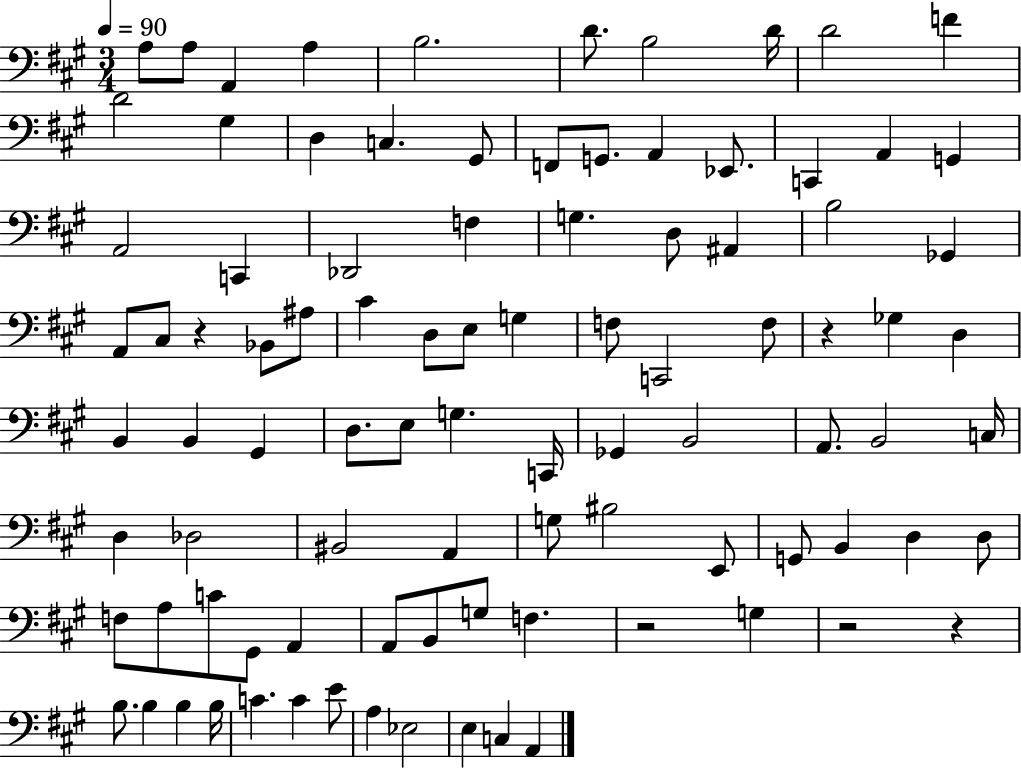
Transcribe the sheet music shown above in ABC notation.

X:1
T:
M:3/4
L:1/8
Q:1/4=90
K:A clef=bass
A, A, A,,2 A,2 | B,6 | D3/2 B,4 D/2 | D4 =F2 |
D4 G,2 | D,2 =C,3 G,, | =F,, =G,,3/2 A,,2 _E,,3/2 | =C,,2 A,,2 =G,,2 |
A,,4 =C,,2 | _D,,4 =F,2 | =G,3 D, ^A,,2 | B,4 _G,,2 |
A,, C, z2 _B,, ^A, | C2 D, E, =G,2 | =F, =C,,4 =F, | z2 _G,2 D,2 |
B,,2 B,,2 G,,2 | D,3/2 E, =G,3 =C,,/2 | _G,,2 B,,4 | A,,3/2 B,,4 =C,/2 |
D,2 _D,4 | ^B,,4 A,,2 | =G, ^B,4 E,, | =G,, B,,2 D,2 D, |
=F, A, =C G,, A,,2 | A,, B,, =G, =F,3 | z4 =G,2 | z4 z2 |
B,3/2 B,2 B,2 B,/2 | =C3 =C2 E | A,2 _E,4 | E,2 =C,2 A,,2 |]